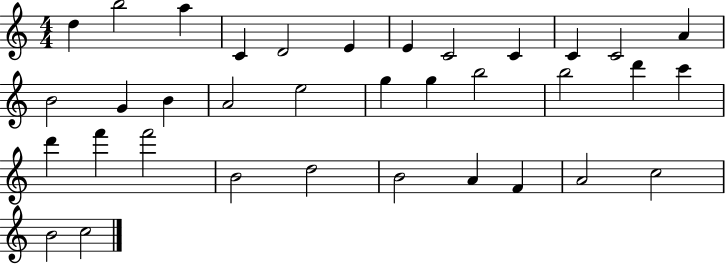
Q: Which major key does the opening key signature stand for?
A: C major